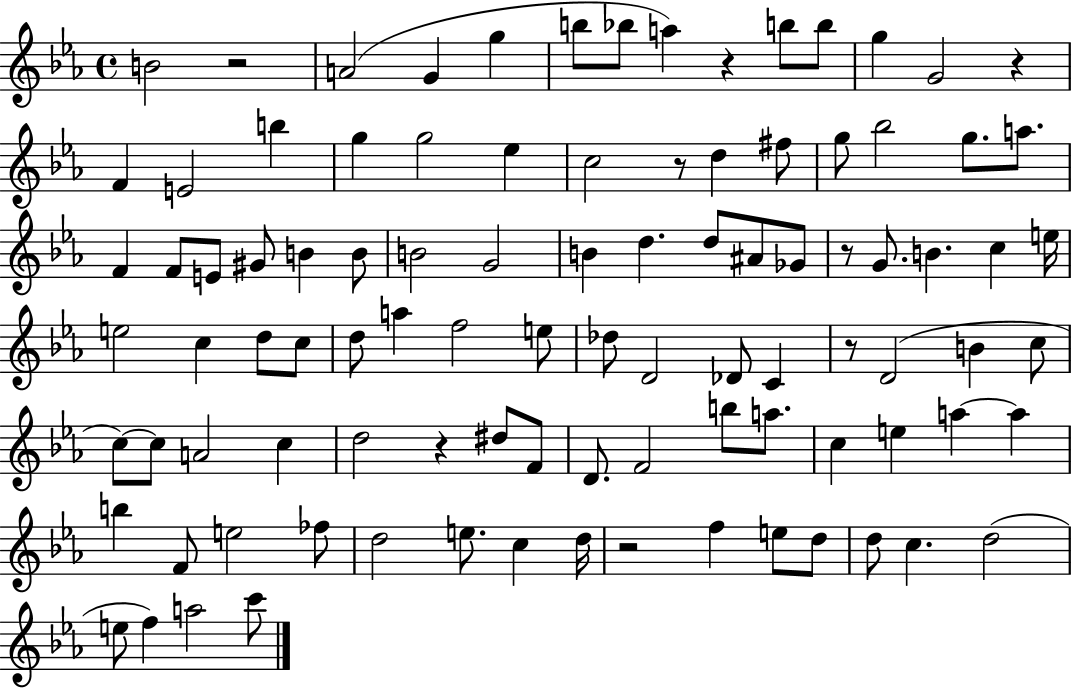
X:1
T:
M:C
L:1/8
K:Eb
=B4 z4 | (=A4 G2 g2 | =b _b =a2) z2 =b =b | g2 G4 z2 |
F2 =E4 =b2 | g2 g4 e2 | c4 z d2 ^f | g b4 g3/2 =a3/2 |
F2 F =E ^G =B2 =B | =B4 G4 | =B2 d3 d ^A _G | z G3/2 =B3 c2 =e/2 |
=e4 c2 d c | d =a2 f4 =e | _d =D4 _D C2 | z (D4 =B2 c |
c-) c =A4 c2 | d4 z2 ^d F | D3/2 F4 =b =a3/2 | c2 =e2 =a2- =a2 |
=b2 F =e4 _f | d4 =e3/2 c2 d/2 | z4 f2 =e d | d c3 (d4 |
=e f2) =a4 c' |]